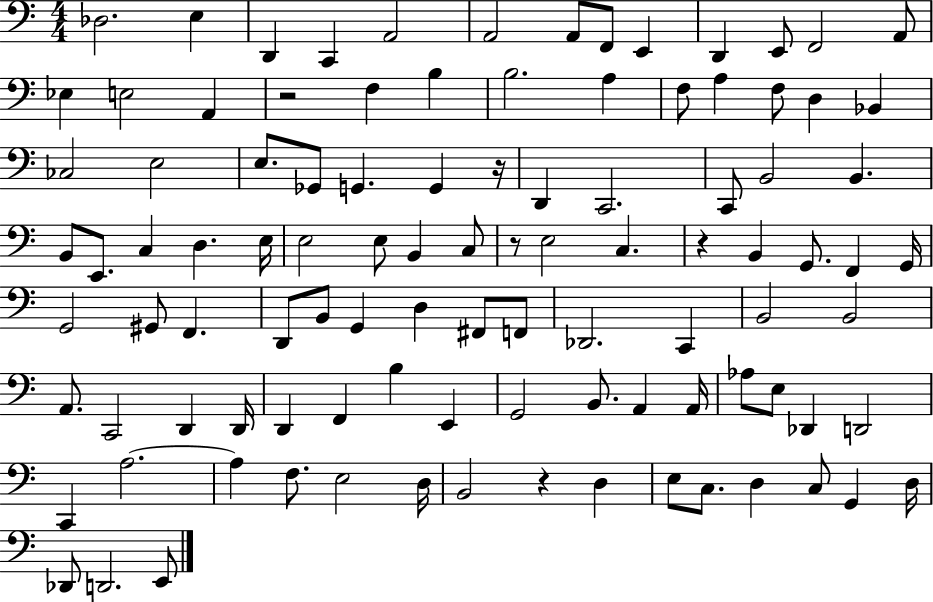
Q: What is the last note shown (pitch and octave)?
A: E2